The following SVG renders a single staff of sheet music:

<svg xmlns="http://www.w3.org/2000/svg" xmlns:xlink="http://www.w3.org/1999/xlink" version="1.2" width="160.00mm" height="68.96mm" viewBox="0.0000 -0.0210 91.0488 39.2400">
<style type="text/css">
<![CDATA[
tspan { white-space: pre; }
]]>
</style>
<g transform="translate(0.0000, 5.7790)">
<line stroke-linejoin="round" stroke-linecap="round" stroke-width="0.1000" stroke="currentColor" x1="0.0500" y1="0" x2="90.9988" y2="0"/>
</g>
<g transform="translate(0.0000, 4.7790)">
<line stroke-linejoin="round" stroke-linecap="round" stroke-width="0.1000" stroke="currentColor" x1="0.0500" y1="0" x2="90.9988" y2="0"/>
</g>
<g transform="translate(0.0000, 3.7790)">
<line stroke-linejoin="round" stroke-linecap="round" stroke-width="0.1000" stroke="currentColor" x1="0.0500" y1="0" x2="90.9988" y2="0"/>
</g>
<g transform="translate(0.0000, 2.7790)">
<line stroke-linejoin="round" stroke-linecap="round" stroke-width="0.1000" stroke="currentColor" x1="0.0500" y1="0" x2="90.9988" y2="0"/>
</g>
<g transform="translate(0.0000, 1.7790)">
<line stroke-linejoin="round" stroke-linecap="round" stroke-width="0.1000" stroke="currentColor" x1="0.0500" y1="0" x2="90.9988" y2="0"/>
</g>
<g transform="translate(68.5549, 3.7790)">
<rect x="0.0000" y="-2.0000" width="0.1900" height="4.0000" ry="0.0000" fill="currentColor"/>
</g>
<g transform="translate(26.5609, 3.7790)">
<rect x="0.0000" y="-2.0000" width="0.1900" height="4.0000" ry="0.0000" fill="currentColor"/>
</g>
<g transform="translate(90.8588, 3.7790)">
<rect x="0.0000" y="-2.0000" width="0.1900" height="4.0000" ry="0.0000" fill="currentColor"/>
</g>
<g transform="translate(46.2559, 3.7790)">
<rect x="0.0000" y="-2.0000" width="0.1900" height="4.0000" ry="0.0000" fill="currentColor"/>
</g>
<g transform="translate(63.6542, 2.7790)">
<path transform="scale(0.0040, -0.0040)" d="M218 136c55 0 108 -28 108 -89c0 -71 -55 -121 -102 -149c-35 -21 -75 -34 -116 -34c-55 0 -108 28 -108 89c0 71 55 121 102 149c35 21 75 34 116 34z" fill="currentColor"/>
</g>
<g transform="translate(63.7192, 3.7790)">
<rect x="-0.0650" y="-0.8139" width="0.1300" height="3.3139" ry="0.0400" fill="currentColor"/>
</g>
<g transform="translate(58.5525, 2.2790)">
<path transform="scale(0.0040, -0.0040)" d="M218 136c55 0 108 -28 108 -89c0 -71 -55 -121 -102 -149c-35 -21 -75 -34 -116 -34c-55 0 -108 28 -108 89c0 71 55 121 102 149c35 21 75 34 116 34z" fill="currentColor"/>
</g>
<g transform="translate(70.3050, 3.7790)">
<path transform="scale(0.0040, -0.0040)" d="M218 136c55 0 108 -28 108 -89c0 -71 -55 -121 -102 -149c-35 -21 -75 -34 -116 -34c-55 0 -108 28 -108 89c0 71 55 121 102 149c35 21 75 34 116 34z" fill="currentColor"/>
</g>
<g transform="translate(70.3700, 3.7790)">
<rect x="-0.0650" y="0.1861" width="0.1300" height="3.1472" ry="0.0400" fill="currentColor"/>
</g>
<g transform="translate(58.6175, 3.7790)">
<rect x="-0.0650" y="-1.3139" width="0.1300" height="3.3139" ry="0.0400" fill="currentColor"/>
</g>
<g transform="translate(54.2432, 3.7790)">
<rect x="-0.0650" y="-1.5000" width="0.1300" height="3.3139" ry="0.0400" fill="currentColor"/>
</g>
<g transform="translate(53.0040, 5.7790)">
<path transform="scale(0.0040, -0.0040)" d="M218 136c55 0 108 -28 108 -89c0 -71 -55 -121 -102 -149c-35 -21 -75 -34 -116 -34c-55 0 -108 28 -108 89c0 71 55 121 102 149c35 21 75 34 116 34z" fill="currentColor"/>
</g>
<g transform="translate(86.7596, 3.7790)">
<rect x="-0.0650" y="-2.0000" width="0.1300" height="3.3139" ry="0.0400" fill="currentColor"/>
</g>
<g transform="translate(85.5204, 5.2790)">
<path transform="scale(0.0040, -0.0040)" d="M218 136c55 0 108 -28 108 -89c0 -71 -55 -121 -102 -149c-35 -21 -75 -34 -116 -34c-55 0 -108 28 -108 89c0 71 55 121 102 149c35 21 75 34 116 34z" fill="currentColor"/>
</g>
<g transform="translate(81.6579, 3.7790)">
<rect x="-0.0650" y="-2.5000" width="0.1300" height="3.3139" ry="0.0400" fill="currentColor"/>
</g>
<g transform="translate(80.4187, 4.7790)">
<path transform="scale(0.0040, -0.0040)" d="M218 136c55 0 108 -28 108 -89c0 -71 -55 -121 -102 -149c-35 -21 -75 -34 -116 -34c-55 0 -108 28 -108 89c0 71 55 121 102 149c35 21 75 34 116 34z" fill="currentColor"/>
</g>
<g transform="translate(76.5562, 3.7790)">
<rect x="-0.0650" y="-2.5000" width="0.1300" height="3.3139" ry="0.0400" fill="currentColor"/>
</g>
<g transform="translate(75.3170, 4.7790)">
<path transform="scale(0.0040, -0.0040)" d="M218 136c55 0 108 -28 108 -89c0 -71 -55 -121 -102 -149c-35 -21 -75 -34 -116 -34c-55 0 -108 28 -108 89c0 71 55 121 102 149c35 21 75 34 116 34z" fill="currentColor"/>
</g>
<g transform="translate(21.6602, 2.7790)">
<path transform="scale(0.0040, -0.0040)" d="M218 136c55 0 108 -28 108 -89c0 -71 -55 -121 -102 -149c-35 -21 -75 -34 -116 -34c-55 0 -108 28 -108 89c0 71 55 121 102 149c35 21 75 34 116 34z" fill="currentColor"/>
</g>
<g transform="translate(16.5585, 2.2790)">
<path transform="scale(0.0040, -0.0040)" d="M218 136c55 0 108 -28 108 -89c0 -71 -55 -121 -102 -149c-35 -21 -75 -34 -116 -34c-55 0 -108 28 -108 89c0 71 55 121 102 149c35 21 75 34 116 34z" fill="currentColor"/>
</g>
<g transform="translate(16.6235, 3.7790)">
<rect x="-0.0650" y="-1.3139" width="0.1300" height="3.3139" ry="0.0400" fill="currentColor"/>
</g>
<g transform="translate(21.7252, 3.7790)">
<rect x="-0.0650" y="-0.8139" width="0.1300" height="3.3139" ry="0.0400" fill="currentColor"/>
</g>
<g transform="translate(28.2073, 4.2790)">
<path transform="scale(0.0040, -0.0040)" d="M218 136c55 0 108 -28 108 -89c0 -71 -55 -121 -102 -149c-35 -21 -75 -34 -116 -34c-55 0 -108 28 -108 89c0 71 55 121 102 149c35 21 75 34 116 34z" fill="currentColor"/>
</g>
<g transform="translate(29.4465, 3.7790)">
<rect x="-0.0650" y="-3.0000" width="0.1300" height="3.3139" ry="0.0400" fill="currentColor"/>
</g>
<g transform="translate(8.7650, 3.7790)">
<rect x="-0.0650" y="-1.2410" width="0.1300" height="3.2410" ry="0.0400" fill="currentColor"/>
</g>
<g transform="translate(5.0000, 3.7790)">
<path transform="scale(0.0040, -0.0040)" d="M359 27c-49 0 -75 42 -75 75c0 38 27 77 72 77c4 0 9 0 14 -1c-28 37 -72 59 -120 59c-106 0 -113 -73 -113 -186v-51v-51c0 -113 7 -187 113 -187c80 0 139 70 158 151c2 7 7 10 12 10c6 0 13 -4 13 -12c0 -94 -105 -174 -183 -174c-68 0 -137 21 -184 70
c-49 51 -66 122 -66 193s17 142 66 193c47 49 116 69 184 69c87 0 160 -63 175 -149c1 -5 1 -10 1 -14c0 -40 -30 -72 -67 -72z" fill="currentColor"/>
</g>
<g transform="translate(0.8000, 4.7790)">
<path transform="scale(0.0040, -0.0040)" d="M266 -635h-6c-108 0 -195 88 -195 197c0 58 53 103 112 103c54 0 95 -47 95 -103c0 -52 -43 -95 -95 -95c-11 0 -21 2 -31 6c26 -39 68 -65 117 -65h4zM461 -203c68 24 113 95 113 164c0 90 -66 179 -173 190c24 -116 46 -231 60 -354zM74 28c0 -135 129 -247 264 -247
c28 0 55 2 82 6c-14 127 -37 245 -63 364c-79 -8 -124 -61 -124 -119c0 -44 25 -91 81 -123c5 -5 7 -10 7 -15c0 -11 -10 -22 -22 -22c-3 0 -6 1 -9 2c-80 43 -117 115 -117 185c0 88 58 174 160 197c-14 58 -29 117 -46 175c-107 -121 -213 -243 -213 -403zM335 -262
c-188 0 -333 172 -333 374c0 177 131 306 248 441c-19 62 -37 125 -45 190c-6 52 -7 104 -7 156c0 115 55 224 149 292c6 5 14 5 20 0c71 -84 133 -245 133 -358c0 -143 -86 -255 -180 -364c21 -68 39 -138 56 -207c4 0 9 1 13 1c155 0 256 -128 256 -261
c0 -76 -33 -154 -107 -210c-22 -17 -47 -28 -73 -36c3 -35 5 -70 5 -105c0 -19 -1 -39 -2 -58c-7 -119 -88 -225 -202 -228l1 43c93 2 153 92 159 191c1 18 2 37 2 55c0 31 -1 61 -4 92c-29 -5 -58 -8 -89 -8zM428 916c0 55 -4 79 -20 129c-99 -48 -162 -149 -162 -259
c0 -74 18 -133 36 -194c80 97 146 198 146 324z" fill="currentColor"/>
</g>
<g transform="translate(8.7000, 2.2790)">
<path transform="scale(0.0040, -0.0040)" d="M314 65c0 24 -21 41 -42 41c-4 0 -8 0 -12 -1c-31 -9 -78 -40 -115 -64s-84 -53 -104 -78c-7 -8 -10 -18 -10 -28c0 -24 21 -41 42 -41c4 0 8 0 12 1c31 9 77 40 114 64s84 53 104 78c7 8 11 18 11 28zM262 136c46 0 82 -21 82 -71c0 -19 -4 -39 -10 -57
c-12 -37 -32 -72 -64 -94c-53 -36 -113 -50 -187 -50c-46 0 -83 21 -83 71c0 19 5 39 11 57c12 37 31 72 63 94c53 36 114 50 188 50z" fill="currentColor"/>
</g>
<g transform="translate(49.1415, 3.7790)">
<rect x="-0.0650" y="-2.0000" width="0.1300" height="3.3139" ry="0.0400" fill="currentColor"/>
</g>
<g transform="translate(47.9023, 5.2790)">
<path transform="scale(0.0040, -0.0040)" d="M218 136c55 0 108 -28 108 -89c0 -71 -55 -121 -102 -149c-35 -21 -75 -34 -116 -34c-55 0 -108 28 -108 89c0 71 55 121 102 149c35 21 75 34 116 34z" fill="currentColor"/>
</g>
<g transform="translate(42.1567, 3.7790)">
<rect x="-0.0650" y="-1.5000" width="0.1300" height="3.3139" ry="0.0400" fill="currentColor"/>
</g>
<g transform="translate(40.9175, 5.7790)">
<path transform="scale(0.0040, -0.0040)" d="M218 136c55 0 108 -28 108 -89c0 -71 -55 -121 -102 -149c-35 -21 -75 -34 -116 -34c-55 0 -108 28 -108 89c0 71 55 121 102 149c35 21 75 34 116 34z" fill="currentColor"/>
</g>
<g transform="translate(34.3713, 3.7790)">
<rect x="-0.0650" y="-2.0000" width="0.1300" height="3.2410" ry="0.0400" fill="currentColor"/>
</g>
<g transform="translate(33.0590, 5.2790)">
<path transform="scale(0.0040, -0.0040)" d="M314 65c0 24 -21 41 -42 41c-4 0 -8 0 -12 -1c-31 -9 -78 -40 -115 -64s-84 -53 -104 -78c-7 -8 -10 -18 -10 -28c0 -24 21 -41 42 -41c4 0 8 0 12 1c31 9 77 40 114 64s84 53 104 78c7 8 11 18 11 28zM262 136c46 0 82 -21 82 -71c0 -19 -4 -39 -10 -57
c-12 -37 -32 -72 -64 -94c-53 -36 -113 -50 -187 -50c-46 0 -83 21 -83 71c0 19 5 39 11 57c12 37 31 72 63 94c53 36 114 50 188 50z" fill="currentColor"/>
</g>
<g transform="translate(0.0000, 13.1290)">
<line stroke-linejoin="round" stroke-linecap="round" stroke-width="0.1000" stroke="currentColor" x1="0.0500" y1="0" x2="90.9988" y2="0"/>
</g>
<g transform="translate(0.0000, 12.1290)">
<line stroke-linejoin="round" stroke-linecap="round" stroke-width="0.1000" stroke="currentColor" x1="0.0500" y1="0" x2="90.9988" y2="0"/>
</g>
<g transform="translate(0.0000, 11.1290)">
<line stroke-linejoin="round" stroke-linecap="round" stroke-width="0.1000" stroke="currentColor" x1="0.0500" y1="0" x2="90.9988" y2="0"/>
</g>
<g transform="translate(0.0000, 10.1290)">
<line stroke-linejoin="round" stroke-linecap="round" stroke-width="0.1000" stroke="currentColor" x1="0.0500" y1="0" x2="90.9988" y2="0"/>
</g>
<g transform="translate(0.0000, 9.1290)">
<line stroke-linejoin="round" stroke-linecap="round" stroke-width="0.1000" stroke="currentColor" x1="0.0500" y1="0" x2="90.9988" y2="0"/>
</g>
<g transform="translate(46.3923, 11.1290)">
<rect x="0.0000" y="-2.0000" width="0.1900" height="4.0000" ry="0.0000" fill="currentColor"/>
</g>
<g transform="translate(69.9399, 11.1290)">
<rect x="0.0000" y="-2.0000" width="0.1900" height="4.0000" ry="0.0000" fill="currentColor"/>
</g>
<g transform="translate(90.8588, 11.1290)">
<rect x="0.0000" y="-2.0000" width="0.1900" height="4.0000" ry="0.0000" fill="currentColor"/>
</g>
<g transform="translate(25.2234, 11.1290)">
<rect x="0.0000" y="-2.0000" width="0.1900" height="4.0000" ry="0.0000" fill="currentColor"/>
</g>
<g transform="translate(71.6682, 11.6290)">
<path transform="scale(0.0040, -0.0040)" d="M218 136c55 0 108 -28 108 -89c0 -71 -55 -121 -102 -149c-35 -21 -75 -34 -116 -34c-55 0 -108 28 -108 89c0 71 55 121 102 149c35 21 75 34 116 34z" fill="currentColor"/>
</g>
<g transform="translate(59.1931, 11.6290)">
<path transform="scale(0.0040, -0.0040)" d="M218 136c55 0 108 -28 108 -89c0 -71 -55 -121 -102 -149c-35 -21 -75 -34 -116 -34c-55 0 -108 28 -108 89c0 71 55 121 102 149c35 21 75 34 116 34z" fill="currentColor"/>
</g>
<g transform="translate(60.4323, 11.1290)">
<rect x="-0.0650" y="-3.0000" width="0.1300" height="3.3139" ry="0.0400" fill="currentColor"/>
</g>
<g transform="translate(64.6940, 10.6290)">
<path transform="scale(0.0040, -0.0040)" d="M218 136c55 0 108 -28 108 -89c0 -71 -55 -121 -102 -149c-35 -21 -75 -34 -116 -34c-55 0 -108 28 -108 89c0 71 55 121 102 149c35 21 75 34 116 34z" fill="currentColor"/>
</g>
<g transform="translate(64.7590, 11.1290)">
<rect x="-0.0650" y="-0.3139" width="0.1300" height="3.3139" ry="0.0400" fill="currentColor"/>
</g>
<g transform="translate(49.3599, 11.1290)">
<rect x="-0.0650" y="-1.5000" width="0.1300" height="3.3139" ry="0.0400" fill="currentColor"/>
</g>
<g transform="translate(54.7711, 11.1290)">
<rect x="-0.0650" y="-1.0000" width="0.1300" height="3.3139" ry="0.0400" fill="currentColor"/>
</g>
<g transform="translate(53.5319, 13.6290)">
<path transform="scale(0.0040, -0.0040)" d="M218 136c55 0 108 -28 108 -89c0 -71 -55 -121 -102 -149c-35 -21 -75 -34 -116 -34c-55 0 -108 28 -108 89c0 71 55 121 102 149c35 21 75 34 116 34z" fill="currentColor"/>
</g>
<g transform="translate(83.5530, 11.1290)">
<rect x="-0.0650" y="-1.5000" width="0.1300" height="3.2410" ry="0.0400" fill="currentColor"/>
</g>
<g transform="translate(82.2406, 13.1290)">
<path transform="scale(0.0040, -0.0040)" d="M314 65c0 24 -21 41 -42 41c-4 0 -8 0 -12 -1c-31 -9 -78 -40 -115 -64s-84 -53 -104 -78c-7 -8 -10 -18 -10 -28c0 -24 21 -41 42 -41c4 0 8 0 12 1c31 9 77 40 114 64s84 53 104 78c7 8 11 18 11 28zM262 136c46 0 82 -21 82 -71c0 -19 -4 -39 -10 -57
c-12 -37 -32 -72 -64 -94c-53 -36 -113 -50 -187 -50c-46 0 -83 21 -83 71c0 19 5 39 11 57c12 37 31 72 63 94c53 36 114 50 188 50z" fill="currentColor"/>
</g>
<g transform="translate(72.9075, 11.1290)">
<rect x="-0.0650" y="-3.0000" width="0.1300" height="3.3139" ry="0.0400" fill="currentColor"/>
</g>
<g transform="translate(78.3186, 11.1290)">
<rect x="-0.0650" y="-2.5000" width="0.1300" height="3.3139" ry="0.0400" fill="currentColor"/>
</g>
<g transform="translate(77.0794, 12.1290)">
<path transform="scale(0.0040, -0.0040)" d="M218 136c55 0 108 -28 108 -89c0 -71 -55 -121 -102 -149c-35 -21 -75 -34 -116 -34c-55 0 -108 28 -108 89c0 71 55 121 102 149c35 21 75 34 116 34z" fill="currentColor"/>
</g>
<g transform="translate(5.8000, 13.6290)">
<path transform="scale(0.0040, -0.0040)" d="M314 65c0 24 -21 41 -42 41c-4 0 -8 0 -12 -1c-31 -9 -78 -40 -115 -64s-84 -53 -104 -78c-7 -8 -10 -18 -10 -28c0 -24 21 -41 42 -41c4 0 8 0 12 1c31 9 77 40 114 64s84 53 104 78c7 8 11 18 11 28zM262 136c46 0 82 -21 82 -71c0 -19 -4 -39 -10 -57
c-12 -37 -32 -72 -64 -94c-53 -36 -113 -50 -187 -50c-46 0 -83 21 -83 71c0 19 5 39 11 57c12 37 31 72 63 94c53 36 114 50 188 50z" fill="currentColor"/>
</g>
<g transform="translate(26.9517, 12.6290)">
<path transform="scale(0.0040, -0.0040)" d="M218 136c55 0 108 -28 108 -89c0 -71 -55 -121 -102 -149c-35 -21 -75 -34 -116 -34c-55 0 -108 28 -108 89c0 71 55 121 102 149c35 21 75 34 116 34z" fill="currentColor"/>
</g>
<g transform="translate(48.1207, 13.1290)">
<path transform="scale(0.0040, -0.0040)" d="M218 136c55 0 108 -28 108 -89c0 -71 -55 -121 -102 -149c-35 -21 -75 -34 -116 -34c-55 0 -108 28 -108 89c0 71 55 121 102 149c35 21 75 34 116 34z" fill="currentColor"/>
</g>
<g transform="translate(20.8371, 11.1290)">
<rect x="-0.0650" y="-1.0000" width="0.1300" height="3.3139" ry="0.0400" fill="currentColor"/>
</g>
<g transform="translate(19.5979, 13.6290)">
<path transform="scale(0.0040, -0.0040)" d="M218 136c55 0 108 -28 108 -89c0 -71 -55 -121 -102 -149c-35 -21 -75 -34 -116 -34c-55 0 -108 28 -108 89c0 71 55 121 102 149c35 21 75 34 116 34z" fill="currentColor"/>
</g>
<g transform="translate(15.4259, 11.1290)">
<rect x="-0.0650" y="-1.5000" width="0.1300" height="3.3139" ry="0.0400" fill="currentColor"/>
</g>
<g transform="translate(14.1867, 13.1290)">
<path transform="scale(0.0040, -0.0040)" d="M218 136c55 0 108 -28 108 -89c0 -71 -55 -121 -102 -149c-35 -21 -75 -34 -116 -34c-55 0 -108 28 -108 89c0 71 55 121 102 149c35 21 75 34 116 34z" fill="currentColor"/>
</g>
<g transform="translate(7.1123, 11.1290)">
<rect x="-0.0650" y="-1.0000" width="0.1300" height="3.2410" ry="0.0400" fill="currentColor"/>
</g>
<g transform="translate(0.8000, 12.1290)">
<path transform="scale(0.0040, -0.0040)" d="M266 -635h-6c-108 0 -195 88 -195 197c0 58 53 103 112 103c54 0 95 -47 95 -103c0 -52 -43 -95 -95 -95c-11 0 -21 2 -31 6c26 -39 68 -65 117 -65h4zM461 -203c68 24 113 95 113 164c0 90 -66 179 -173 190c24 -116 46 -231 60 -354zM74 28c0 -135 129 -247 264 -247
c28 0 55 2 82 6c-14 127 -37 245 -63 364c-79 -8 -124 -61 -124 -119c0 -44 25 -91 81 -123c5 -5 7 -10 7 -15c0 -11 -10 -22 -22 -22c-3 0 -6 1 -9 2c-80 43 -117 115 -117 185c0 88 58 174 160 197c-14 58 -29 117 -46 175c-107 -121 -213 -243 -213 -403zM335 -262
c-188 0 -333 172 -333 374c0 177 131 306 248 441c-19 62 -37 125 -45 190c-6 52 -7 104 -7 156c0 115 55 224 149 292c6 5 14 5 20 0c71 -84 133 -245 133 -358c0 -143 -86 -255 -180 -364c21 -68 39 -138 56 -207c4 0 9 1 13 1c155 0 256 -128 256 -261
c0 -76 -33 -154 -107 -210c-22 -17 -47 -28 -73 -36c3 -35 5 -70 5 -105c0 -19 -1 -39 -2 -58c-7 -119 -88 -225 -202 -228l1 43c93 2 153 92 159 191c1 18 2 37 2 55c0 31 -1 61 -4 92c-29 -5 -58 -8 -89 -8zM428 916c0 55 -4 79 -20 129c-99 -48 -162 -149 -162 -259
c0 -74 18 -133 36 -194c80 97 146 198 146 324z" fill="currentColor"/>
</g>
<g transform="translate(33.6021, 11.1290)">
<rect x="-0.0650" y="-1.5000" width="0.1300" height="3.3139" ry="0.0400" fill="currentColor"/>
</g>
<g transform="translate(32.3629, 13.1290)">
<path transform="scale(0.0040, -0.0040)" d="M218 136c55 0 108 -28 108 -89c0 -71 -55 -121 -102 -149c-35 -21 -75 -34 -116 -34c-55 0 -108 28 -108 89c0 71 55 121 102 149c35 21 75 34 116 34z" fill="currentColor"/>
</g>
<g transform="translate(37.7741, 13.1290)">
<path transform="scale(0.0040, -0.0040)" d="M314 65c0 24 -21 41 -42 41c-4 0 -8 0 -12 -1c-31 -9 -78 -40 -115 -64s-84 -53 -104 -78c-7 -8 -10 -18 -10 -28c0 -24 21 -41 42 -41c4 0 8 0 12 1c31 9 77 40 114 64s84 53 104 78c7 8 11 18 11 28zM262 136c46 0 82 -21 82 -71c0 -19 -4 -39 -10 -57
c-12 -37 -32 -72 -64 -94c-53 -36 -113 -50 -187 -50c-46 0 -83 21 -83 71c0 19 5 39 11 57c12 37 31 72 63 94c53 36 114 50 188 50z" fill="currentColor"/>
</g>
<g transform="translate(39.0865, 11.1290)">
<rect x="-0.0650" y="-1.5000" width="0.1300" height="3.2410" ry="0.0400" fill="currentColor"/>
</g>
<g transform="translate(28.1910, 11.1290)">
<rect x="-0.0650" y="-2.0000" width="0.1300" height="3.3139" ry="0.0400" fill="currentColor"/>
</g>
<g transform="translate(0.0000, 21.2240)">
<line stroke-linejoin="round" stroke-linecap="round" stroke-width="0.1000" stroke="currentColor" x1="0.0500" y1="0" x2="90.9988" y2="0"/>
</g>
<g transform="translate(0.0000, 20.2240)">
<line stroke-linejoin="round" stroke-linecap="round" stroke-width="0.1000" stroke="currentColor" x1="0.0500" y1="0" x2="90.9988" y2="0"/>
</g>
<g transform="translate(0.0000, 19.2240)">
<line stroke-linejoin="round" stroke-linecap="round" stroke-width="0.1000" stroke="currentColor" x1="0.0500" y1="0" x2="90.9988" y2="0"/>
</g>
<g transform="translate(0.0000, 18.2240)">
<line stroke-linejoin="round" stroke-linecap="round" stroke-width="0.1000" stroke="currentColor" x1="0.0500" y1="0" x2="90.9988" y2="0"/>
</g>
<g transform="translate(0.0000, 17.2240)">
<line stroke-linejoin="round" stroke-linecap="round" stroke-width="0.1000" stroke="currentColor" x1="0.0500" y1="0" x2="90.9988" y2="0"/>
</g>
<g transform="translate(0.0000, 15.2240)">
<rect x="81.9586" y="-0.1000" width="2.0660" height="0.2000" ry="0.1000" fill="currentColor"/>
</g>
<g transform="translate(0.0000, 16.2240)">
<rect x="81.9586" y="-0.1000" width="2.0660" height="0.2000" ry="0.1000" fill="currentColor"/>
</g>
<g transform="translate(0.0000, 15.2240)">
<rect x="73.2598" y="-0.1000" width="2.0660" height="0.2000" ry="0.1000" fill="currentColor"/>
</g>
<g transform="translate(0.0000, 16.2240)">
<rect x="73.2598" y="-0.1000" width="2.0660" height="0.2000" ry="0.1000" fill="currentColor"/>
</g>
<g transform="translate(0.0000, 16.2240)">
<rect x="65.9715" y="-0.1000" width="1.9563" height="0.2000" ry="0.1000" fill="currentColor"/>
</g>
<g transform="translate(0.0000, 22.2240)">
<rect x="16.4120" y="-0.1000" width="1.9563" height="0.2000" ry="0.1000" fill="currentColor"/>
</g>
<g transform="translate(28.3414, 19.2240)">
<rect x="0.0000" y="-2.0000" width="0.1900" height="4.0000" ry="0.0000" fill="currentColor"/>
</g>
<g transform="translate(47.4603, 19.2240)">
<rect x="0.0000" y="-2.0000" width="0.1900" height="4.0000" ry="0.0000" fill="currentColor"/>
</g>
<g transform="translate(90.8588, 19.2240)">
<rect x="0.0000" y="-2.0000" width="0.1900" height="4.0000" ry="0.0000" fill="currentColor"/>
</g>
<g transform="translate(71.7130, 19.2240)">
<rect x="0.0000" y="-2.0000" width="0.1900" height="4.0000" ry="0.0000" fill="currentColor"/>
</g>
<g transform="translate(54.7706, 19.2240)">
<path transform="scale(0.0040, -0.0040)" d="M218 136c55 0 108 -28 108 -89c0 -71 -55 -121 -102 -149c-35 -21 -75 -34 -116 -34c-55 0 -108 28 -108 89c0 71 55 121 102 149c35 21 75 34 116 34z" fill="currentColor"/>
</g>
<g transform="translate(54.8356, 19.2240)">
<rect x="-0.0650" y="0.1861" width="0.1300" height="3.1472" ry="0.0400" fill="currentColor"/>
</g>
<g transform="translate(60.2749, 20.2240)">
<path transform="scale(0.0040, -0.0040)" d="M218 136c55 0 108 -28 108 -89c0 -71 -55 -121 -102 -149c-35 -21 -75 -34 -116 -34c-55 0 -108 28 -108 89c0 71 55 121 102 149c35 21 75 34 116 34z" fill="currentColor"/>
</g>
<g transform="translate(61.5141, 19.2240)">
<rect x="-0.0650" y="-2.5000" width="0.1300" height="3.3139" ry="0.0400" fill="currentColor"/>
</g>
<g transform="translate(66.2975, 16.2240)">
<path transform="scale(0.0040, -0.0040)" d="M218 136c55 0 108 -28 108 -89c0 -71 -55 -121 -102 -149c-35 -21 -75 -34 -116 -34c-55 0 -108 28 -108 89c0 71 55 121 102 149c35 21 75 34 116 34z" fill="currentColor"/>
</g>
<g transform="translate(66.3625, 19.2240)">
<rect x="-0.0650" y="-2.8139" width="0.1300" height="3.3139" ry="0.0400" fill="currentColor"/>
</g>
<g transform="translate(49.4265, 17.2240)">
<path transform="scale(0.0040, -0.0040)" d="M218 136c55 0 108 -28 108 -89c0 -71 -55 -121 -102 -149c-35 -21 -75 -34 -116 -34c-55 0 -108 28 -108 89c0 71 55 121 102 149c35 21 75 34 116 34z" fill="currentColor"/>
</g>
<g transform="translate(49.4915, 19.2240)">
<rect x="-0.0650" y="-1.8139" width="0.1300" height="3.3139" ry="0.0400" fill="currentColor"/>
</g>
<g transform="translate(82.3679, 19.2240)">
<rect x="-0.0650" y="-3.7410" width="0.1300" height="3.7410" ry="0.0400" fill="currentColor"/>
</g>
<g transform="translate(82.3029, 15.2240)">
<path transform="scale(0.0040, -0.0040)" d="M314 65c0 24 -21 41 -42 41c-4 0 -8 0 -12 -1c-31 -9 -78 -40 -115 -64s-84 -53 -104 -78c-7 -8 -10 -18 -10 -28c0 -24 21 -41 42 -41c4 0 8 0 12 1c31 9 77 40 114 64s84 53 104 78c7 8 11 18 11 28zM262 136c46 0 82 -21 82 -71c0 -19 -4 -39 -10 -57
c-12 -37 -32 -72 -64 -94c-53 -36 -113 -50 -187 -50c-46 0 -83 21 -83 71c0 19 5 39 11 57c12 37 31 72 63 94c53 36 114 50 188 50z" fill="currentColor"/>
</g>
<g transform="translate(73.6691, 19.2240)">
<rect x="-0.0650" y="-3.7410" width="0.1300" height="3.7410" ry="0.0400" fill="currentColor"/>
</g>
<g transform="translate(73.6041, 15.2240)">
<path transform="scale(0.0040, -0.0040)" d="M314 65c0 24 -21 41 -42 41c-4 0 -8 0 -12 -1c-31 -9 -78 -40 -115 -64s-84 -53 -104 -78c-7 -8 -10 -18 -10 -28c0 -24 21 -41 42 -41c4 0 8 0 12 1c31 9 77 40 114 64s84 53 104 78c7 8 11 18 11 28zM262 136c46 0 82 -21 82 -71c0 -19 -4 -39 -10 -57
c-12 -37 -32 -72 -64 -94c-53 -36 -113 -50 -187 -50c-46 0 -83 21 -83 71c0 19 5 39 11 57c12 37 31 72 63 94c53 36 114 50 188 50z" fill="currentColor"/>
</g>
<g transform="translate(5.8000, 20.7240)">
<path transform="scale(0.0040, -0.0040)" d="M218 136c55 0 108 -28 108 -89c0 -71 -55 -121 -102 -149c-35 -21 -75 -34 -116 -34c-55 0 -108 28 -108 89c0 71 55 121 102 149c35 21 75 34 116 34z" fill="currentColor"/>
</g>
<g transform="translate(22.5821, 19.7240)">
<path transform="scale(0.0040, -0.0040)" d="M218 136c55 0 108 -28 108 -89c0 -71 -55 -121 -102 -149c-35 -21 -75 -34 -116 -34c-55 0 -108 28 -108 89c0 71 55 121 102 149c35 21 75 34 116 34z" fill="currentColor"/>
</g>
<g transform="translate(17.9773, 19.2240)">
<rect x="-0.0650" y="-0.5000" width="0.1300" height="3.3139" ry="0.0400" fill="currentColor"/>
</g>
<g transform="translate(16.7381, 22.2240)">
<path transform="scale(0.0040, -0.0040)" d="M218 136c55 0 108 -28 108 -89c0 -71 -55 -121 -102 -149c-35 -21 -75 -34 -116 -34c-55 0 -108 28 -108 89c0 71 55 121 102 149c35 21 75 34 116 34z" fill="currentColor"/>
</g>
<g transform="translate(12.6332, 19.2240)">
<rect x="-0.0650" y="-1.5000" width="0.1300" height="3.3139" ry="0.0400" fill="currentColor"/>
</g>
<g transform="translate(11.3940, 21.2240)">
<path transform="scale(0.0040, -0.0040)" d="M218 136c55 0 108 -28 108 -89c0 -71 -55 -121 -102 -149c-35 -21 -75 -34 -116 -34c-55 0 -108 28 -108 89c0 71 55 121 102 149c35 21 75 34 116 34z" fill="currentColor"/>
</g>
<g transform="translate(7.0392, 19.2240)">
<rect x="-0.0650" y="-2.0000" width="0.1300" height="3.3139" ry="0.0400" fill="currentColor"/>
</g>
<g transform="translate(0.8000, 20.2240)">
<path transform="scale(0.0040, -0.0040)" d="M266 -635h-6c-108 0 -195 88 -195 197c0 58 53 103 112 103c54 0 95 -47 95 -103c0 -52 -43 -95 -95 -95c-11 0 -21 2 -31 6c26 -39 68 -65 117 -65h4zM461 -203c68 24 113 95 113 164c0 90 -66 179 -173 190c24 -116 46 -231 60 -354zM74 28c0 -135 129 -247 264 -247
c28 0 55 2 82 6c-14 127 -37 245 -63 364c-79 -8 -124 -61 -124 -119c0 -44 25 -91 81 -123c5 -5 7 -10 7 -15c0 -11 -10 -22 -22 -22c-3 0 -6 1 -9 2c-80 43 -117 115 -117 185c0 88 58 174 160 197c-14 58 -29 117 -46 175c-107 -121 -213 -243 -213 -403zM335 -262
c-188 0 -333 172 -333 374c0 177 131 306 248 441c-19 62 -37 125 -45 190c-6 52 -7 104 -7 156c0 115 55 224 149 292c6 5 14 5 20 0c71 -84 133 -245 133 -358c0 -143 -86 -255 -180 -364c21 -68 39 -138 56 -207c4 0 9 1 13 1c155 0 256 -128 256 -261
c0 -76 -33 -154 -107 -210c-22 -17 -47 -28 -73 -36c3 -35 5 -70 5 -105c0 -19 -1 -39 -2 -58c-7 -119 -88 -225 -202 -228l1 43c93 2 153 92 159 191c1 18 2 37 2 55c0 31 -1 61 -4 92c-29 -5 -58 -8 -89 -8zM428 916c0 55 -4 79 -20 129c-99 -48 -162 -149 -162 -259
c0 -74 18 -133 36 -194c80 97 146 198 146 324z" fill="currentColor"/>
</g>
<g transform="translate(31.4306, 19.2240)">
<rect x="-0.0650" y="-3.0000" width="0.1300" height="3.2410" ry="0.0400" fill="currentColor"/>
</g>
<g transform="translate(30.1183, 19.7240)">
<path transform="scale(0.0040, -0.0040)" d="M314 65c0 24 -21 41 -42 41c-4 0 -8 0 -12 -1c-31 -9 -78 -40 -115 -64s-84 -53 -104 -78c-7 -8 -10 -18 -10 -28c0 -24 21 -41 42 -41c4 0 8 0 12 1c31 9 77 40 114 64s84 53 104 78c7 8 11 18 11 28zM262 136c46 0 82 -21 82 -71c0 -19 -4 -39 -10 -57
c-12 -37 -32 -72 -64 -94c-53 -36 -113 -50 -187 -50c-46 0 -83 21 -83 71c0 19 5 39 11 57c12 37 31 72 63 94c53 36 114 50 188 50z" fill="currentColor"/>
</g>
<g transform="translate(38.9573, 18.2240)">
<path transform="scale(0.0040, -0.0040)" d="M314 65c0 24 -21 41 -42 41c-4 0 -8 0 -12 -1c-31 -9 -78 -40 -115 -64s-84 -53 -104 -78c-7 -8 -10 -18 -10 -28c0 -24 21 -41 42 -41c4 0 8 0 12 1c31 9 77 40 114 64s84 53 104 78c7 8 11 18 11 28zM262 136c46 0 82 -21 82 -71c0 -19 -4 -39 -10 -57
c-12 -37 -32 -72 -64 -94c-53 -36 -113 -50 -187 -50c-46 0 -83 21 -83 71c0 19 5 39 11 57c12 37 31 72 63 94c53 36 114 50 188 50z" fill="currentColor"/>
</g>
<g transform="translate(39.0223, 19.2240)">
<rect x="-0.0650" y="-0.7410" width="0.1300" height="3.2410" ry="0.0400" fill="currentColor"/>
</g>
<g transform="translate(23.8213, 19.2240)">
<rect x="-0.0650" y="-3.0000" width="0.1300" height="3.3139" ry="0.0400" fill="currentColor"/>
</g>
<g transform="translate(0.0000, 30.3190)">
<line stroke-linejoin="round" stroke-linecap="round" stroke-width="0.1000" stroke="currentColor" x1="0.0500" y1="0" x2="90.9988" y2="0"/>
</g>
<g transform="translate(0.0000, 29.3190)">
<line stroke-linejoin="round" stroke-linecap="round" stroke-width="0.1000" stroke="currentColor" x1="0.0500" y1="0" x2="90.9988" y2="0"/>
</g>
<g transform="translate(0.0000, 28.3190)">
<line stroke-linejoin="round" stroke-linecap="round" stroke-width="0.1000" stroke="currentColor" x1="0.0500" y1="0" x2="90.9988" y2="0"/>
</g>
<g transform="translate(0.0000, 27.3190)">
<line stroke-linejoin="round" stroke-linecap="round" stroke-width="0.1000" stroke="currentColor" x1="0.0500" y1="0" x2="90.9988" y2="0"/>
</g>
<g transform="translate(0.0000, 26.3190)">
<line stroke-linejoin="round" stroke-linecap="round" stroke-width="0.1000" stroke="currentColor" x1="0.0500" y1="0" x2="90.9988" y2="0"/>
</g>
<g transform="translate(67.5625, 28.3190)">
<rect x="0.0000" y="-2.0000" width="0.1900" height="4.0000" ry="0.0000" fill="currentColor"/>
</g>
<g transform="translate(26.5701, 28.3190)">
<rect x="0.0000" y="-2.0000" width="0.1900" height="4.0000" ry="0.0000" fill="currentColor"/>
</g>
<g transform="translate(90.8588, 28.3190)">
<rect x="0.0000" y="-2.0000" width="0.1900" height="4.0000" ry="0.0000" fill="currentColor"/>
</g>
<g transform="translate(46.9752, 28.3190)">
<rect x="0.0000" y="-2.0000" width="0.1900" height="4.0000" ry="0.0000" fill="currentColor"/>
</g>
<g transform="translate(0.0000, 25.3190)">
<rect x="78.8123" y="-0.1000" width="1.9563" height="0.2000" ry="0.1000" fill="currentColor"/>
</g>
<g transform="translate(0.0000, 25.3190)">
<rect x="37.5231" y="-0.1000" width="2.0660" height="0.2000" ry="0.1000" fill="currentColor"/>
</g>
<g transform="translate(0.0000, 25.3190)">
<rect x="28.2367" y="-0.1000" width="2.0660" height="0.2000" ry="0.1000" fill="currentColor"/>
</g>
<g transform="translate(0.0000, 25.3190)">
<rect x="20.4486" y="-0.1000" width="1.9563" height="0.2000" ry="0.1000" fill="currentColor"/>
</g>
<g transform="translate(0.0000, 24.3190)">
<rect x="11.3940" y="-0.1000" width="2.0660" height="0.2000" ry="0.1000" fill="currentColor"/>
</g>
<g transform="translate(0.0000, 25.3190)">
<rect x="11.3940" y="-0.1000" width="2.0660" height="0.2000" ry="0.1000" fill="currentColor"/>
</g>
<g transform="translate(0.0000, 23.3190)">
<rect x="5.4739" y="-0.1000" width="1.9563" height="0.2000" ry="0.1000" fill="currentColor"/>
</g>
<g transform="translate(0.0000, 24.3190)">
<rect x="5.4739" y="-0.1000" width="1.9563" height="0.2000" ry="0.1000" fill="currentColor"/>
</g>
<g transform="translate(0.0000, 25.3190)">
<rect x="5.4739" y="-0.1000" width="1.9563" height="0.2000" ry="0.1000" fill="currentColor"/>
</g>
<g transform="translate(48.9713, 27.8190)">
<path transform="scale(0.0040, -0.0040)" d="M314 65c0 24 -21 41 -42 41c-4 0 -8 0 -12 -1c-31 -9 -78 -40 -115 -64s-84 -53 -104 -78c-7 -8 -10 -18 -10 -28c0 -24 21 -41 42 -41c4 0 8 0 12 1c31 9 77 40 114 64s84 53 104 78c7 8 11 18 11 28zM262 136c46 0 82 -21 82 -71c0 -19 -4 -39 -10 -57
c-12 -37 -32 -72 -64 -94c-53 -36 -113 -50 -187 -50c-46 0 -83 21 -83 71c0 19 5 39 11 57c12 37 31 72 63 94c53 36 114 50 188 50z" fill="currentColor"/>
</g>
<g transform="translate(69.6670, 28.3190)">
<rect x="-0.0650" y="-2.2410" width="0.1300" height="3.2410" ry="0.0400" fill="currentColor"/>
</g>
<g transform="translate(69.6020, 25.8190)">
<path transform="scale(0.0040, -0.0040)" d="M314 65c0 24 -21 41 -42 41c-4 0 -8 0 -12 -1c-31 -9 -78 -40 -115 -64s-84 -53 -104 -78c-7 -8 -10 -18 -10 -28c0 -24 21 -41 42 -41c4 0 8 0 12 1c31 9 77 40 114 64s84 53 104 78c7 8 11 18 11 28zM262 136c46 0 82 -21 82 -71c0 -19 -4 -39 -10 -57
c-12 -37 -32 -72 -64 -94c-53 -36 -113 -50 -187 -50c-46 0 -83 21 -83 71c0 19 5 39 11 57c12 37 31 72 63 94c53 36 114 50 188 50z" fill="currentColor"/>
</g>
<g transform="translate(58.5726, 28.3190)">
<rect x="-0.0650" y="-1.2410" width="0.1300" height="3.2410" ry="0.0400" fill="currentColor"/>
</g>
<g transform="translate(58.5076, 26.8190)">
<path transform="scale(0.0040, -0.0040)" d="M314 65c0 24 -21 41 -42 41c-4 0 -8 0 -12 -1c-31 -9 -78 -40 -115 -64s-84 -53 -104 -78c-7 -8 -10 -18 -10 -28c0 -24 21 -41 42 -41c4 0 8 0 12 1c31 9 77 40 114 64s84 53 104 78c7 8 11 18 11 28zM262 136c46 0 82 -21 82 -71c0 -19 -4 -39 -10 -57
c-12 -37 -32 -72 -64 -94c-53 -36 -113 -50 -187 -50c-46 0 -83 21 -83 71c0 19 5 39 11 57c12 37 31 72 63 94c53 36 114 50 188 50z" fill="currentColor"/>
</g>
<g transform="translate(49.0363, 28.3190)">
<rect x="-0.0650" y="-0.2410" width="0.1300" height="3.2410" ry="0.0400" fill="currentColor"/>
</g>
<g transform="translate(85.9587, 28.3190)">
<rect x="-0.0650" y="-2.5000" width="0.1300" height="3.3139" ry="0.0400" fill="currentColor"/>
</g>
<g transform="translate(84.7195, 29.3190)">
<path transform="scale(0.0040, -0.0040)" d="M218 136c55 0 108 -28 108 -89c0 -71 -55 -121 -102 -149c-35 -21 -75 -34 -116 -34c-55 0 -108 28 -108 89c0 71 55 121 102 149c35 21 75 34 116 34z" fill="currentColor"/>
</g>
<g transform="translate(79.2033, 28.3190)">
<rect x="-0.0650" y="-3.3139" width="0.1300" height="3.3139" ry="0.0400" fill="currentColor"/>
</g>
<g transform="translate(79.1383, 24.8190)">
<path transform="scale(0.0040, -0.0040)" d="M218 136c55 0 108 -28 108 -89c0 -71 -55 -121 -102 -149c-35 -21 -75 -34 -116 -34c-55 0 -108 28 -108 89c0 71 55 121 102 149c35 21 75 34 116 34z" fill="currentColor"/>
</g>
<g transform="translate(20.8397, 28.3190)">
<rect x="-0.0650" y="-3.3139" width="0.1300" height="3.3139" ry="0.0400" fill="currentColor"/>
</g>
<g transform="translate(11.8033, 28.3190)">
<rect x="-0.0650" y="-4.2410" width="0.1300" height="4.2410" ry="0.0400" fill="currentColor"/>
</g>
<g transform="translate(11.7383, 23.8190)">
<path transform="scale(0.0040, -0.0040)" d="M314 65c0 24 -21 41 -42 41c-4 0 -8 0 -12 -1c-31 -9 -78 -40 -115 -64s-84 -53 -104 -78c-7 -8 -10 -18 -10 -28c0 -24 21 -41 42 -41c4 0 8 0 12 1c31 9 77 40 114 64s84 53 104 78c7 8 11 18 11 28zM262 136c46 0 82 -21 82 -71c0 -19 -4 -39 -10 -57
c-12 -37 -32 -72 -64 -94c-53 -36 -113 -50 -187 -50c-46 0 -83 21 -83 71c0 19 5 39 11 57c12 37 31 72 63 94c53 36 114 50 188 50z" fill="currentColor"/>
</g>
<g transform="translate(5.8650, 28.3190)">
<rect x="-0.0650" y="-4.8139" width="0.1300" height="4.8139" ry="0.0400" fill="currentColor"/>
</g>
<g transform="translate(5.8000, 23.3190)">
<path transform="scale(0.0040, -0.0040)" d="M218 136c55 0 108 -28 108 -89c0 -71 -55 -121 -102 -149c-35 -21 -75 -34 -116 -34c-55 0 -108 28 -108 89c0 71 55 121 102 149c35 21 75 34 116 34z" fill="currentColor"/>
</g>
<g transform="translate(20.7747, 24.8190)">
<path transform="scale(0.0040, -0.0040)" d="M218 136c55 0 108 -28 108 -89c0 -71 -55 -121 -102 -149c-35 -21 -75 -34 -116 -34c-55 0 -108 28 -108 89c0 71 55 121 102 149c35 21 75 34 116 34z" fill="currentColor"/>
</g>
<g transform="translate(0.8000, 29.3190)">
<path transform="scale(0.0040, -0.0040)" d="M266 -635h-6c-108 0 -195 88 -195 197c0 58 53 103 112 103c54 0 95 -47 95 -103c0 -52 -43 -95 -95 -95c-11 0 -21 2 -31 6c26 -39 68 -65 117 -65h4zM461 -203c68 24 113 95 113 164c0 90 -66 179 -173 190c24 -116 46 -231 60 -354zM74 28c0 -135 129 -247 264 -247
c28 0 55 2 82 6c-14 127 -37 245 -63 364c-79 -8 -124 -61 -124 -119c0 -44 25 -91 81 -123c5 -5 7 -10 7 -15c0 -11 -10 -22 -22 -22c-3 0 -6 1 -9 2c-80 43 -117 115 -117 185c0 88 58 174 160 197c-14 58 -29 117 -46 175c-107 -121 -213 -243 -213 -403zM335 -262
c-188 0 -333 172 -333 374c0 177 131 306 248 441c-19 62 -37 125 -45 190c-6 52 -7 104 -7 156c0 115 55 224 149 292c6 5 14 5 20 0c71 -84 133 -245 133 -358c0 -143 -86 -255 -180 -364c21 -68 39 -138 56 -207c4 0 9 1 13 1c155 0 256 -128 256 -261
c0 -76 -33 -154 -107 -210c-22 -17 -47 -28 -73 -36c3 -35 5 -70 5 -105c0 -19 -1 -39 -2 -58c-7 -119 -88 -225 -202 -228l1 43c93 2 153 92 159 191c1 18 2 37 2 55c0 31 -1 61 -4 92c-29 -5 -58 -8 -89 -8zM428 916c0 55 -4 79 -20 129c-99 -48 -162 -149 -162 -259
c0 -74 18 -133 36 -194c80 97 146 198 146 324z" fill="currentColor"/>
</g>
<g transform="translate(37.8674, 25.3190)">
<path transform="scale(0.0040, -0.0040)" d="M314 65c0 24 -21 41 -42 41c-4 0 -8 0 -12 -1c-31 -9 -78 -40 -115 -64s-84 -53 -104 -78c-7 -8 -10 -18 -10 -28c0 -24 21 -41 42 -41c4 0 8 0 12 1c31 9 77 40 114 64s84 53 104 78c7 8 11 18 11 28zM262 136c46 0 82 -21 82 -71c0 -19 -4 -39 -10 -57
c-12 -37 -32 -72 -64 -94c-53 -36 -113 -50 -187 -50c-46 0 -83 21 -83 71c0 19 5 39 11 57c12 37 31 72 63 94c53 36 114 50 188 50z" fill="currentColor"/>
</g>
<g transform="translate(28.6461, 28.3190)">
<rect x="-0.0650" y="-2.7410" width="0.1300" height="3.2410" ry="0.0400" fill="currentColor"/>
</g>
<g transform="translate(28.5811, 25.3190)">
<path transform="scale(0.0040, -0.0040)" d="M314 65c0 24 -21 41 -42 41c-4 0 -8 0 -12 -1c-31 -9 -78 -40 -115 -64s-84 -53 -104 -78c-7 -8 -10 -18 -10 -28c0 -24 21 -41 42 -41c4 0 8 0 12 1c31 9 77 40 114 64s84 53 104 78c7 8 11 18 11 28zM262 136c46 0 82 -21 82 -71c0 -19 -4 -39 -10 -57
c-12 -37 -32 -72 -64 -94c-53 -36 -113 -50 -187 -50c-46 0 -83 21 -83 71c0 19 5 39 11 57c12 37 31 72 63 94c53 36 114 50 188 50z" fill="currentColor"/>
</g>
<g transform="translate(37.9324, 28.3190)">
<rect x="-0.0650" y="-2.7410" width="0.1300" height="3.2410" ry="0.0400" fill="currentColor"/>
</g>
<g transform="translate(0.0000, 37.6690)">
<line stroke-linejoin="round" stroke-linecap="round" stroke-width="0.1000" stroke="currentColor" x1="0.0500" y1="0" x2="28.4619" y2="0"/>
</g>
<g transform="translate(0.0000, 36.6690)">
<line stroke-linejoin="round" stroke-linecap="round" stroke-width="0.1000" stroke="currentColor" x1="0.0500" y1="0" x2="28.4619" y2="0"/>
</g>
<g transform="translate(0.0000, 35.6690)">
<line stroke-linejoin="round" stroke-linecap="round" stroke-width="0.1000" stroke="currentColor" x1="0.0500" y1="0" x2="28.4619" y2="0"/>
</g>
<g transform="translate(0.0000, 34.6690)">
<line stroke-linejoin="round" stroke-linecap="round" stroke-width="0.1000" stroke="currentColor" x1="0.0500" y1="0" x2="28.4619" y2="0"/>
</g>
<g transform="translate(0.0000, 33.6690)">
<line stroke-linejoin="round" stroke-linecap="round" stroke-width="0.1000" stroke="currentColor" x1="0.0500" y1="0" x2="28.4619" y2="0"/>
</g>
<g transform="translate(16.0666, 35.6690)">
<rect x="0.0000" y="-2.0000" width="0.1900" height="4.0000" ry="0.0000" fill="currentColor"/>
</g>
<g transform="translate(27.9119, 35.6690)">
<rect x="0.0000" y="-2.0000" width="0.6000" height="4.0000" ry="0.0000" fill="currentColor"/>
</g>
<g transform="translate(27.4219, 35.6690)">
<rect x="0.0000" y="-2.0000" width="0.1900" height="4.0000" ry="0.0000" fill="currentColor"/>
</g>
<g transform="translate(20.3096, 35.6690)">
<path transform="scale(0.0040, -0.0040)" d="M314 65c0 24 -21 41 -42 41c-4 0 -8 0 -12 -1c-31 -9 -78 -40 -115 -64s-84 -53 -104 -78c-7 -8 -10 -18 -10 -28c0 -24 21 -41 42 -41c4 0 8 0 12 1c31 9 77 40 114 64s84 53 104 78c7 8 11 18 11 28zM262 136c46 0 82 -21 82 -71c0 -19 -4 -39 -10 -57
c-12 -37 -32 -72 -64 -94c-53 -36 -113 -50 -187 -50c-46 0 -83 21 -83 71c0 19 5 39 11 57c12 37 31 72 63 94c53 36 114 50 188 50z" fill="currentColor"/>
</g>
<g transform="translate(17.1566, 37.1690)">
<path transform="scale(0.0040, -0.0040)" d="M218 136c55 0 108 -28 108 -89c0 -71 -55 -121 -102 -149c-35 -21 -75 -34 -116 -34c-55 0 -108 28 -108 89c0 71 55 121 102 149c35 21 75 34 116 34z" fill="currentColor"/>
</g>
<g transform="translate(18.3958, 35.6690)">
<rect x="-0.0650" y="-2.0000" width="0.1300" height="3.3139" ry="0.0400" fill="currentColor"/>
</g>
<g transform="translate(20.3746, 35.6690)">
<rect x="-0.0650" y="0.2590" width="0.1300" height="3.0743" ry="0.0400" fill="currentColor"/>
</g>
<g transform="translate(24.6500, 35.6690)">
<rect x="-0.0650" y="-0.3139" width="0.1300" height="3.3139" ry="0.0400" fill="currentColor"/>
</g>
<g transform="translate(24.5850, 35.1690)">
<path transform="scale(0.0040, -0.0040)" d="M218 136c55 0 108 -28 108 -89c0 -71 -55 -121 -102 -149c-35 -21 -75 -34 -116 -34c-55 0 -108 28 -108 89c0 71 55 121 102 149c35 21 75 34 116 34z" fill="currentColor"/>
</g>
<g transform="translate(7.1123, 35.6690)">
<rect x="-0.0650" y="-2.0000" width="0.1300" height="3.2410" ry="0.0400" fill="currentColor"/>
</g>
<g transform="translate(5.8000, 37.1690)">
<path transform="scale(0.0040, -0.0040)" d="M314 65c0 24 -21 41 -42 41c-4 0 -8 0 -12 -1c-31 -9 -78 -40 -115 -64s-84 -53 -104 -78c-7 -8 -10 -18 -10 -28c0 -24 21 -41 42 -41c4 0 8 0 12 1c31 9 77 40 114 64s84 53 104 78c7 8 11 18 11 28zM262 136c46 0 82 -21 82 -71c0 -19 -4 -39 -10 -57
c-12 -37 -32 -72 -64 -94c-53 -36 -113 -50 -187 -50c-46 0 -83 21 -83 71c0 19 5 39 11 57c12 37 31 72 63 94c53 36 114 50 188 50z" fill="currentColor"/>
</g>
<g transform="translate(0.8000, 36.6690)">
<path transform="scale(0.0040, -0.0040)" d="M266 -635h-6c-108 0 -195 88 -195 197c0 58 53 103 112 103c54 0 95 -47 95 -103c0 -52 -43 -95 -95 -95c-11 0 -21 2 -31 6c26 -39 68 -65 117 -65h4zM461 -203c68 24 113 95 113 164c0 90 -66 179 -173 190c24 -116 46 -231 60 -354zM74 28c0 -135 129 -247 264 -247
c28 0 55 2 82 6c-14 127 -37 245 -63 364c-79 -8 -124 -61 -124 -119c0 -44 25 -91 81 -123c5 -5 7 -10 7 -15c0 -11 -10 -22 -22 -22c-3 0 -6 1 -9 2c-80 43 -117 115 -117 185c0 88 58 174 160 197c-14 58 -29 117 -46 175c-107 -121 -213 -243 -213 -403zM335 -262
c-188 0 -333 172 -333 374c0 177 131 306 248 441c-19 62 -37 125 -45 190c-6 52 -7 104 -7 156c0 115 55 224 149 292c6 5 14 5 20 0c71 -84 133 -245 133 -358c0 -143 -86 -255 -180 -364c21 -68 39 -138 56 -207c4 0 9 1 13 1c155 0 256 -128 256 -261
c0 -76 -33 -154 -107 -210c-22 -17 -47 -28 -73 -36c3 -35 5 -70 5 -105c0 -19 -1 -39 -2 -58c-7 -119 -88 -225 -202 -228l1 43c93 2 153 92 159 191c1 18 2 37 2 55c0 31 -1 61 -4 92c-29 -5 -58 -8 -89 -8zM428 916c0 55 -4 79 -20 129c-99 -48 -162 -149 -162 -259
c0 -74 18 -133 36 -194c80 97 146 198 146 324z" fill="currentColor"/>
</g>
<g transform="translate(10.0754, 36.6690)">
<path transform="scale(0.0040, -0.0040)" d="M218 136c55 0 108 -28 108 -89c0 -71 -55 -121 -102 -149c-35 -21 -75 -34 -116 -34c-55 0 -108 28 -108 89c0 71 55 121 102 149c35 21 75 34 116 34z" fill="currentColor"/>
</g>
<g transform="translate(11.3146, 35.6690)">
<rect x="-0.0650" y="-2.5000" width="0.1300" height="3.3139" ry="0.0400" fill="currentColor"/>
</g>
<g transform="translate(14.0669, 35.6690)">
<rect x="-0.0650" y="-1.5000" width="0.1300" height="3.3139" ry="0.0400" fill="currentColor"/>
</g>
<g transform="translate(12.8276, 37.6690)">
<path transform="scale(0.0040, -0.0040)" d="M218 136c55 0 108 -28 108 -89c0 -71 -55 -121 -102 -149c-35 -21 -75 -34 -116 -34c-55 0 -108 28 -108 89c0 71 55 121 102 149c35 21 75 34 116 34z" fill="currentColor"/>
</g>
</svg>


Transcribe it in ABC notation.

X:1
T:
M:C
L:1/8
K:C
e4 e2 d2 | A2 F4 E2 | F2 E2 e2 d2 | B2 G2 G2 F2 |
D4 E2 D2 | F2 E2 E4 | E2 D2 A2 c2 | A2 G2 E4 |
F2 E2 C2 A2 | A4 d4 | f2 B2 G2 a2 | c'4 c'4 |
e'2 d'4 b2 | a4 a4 | c4 e4 | g4 b2 G2 |
F4 G2 E2 | F2 B4 c2 |]